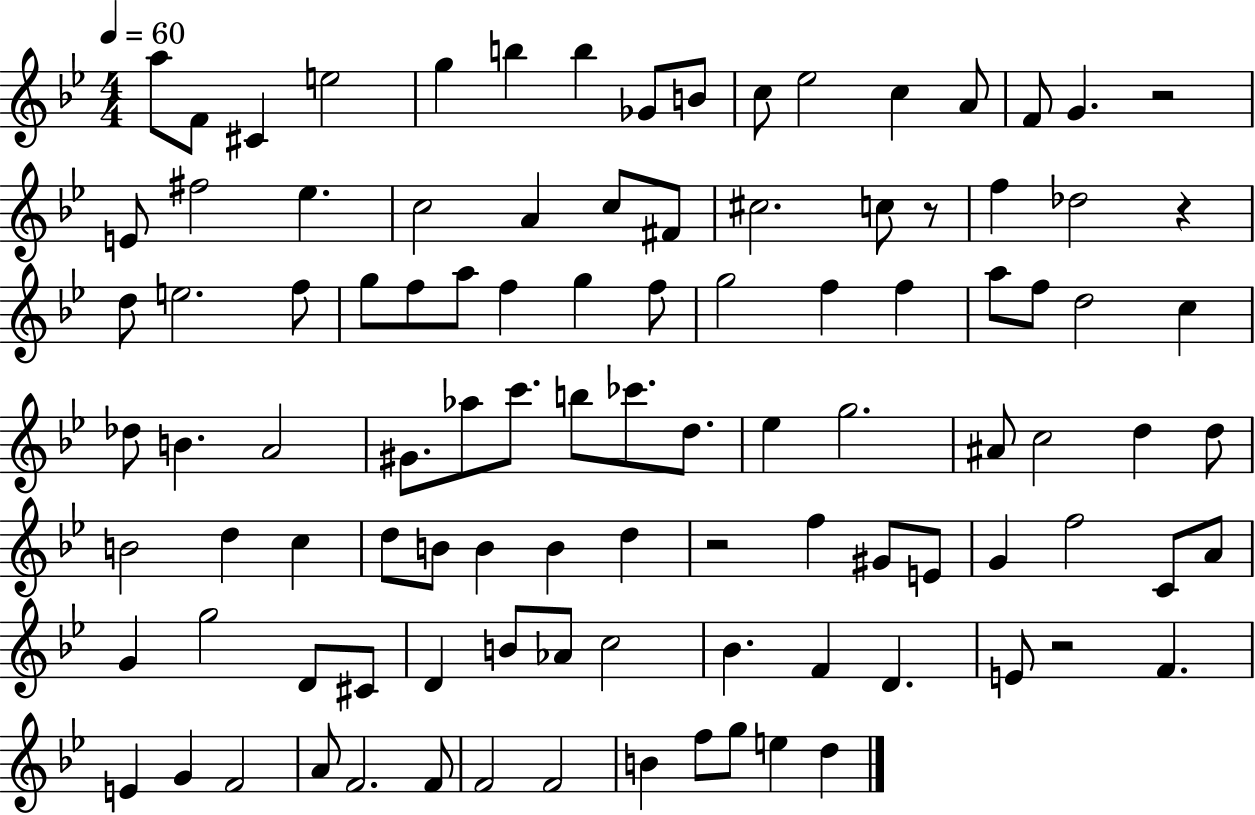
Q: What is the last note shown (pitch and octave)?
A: D5